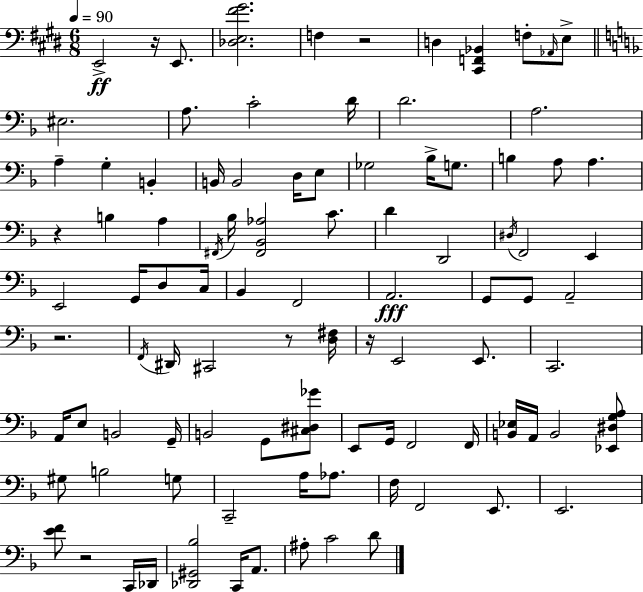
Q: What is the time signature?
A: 6/8